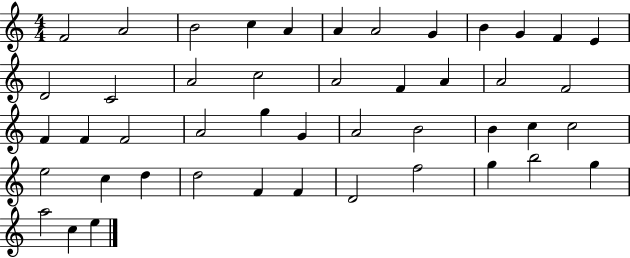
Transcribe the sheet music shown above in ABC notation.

X:1
T:
M:4/4
L:1/8
K:C
F4 A4 | B4 c2 A2 | A2 A4 G2 | B2 G2 F2 E2 |
D4 C4 | A4 c4 | A4 F2 A2 | A4 F4 |
F2 F2 F4 | A4 g2 G2 | A4 B4 | B2 c2 c4 |
e4 c2 d2 | d4 F2 F2 | D4 f4 | g2 b4 g2 |
a4 c2 e2 |]